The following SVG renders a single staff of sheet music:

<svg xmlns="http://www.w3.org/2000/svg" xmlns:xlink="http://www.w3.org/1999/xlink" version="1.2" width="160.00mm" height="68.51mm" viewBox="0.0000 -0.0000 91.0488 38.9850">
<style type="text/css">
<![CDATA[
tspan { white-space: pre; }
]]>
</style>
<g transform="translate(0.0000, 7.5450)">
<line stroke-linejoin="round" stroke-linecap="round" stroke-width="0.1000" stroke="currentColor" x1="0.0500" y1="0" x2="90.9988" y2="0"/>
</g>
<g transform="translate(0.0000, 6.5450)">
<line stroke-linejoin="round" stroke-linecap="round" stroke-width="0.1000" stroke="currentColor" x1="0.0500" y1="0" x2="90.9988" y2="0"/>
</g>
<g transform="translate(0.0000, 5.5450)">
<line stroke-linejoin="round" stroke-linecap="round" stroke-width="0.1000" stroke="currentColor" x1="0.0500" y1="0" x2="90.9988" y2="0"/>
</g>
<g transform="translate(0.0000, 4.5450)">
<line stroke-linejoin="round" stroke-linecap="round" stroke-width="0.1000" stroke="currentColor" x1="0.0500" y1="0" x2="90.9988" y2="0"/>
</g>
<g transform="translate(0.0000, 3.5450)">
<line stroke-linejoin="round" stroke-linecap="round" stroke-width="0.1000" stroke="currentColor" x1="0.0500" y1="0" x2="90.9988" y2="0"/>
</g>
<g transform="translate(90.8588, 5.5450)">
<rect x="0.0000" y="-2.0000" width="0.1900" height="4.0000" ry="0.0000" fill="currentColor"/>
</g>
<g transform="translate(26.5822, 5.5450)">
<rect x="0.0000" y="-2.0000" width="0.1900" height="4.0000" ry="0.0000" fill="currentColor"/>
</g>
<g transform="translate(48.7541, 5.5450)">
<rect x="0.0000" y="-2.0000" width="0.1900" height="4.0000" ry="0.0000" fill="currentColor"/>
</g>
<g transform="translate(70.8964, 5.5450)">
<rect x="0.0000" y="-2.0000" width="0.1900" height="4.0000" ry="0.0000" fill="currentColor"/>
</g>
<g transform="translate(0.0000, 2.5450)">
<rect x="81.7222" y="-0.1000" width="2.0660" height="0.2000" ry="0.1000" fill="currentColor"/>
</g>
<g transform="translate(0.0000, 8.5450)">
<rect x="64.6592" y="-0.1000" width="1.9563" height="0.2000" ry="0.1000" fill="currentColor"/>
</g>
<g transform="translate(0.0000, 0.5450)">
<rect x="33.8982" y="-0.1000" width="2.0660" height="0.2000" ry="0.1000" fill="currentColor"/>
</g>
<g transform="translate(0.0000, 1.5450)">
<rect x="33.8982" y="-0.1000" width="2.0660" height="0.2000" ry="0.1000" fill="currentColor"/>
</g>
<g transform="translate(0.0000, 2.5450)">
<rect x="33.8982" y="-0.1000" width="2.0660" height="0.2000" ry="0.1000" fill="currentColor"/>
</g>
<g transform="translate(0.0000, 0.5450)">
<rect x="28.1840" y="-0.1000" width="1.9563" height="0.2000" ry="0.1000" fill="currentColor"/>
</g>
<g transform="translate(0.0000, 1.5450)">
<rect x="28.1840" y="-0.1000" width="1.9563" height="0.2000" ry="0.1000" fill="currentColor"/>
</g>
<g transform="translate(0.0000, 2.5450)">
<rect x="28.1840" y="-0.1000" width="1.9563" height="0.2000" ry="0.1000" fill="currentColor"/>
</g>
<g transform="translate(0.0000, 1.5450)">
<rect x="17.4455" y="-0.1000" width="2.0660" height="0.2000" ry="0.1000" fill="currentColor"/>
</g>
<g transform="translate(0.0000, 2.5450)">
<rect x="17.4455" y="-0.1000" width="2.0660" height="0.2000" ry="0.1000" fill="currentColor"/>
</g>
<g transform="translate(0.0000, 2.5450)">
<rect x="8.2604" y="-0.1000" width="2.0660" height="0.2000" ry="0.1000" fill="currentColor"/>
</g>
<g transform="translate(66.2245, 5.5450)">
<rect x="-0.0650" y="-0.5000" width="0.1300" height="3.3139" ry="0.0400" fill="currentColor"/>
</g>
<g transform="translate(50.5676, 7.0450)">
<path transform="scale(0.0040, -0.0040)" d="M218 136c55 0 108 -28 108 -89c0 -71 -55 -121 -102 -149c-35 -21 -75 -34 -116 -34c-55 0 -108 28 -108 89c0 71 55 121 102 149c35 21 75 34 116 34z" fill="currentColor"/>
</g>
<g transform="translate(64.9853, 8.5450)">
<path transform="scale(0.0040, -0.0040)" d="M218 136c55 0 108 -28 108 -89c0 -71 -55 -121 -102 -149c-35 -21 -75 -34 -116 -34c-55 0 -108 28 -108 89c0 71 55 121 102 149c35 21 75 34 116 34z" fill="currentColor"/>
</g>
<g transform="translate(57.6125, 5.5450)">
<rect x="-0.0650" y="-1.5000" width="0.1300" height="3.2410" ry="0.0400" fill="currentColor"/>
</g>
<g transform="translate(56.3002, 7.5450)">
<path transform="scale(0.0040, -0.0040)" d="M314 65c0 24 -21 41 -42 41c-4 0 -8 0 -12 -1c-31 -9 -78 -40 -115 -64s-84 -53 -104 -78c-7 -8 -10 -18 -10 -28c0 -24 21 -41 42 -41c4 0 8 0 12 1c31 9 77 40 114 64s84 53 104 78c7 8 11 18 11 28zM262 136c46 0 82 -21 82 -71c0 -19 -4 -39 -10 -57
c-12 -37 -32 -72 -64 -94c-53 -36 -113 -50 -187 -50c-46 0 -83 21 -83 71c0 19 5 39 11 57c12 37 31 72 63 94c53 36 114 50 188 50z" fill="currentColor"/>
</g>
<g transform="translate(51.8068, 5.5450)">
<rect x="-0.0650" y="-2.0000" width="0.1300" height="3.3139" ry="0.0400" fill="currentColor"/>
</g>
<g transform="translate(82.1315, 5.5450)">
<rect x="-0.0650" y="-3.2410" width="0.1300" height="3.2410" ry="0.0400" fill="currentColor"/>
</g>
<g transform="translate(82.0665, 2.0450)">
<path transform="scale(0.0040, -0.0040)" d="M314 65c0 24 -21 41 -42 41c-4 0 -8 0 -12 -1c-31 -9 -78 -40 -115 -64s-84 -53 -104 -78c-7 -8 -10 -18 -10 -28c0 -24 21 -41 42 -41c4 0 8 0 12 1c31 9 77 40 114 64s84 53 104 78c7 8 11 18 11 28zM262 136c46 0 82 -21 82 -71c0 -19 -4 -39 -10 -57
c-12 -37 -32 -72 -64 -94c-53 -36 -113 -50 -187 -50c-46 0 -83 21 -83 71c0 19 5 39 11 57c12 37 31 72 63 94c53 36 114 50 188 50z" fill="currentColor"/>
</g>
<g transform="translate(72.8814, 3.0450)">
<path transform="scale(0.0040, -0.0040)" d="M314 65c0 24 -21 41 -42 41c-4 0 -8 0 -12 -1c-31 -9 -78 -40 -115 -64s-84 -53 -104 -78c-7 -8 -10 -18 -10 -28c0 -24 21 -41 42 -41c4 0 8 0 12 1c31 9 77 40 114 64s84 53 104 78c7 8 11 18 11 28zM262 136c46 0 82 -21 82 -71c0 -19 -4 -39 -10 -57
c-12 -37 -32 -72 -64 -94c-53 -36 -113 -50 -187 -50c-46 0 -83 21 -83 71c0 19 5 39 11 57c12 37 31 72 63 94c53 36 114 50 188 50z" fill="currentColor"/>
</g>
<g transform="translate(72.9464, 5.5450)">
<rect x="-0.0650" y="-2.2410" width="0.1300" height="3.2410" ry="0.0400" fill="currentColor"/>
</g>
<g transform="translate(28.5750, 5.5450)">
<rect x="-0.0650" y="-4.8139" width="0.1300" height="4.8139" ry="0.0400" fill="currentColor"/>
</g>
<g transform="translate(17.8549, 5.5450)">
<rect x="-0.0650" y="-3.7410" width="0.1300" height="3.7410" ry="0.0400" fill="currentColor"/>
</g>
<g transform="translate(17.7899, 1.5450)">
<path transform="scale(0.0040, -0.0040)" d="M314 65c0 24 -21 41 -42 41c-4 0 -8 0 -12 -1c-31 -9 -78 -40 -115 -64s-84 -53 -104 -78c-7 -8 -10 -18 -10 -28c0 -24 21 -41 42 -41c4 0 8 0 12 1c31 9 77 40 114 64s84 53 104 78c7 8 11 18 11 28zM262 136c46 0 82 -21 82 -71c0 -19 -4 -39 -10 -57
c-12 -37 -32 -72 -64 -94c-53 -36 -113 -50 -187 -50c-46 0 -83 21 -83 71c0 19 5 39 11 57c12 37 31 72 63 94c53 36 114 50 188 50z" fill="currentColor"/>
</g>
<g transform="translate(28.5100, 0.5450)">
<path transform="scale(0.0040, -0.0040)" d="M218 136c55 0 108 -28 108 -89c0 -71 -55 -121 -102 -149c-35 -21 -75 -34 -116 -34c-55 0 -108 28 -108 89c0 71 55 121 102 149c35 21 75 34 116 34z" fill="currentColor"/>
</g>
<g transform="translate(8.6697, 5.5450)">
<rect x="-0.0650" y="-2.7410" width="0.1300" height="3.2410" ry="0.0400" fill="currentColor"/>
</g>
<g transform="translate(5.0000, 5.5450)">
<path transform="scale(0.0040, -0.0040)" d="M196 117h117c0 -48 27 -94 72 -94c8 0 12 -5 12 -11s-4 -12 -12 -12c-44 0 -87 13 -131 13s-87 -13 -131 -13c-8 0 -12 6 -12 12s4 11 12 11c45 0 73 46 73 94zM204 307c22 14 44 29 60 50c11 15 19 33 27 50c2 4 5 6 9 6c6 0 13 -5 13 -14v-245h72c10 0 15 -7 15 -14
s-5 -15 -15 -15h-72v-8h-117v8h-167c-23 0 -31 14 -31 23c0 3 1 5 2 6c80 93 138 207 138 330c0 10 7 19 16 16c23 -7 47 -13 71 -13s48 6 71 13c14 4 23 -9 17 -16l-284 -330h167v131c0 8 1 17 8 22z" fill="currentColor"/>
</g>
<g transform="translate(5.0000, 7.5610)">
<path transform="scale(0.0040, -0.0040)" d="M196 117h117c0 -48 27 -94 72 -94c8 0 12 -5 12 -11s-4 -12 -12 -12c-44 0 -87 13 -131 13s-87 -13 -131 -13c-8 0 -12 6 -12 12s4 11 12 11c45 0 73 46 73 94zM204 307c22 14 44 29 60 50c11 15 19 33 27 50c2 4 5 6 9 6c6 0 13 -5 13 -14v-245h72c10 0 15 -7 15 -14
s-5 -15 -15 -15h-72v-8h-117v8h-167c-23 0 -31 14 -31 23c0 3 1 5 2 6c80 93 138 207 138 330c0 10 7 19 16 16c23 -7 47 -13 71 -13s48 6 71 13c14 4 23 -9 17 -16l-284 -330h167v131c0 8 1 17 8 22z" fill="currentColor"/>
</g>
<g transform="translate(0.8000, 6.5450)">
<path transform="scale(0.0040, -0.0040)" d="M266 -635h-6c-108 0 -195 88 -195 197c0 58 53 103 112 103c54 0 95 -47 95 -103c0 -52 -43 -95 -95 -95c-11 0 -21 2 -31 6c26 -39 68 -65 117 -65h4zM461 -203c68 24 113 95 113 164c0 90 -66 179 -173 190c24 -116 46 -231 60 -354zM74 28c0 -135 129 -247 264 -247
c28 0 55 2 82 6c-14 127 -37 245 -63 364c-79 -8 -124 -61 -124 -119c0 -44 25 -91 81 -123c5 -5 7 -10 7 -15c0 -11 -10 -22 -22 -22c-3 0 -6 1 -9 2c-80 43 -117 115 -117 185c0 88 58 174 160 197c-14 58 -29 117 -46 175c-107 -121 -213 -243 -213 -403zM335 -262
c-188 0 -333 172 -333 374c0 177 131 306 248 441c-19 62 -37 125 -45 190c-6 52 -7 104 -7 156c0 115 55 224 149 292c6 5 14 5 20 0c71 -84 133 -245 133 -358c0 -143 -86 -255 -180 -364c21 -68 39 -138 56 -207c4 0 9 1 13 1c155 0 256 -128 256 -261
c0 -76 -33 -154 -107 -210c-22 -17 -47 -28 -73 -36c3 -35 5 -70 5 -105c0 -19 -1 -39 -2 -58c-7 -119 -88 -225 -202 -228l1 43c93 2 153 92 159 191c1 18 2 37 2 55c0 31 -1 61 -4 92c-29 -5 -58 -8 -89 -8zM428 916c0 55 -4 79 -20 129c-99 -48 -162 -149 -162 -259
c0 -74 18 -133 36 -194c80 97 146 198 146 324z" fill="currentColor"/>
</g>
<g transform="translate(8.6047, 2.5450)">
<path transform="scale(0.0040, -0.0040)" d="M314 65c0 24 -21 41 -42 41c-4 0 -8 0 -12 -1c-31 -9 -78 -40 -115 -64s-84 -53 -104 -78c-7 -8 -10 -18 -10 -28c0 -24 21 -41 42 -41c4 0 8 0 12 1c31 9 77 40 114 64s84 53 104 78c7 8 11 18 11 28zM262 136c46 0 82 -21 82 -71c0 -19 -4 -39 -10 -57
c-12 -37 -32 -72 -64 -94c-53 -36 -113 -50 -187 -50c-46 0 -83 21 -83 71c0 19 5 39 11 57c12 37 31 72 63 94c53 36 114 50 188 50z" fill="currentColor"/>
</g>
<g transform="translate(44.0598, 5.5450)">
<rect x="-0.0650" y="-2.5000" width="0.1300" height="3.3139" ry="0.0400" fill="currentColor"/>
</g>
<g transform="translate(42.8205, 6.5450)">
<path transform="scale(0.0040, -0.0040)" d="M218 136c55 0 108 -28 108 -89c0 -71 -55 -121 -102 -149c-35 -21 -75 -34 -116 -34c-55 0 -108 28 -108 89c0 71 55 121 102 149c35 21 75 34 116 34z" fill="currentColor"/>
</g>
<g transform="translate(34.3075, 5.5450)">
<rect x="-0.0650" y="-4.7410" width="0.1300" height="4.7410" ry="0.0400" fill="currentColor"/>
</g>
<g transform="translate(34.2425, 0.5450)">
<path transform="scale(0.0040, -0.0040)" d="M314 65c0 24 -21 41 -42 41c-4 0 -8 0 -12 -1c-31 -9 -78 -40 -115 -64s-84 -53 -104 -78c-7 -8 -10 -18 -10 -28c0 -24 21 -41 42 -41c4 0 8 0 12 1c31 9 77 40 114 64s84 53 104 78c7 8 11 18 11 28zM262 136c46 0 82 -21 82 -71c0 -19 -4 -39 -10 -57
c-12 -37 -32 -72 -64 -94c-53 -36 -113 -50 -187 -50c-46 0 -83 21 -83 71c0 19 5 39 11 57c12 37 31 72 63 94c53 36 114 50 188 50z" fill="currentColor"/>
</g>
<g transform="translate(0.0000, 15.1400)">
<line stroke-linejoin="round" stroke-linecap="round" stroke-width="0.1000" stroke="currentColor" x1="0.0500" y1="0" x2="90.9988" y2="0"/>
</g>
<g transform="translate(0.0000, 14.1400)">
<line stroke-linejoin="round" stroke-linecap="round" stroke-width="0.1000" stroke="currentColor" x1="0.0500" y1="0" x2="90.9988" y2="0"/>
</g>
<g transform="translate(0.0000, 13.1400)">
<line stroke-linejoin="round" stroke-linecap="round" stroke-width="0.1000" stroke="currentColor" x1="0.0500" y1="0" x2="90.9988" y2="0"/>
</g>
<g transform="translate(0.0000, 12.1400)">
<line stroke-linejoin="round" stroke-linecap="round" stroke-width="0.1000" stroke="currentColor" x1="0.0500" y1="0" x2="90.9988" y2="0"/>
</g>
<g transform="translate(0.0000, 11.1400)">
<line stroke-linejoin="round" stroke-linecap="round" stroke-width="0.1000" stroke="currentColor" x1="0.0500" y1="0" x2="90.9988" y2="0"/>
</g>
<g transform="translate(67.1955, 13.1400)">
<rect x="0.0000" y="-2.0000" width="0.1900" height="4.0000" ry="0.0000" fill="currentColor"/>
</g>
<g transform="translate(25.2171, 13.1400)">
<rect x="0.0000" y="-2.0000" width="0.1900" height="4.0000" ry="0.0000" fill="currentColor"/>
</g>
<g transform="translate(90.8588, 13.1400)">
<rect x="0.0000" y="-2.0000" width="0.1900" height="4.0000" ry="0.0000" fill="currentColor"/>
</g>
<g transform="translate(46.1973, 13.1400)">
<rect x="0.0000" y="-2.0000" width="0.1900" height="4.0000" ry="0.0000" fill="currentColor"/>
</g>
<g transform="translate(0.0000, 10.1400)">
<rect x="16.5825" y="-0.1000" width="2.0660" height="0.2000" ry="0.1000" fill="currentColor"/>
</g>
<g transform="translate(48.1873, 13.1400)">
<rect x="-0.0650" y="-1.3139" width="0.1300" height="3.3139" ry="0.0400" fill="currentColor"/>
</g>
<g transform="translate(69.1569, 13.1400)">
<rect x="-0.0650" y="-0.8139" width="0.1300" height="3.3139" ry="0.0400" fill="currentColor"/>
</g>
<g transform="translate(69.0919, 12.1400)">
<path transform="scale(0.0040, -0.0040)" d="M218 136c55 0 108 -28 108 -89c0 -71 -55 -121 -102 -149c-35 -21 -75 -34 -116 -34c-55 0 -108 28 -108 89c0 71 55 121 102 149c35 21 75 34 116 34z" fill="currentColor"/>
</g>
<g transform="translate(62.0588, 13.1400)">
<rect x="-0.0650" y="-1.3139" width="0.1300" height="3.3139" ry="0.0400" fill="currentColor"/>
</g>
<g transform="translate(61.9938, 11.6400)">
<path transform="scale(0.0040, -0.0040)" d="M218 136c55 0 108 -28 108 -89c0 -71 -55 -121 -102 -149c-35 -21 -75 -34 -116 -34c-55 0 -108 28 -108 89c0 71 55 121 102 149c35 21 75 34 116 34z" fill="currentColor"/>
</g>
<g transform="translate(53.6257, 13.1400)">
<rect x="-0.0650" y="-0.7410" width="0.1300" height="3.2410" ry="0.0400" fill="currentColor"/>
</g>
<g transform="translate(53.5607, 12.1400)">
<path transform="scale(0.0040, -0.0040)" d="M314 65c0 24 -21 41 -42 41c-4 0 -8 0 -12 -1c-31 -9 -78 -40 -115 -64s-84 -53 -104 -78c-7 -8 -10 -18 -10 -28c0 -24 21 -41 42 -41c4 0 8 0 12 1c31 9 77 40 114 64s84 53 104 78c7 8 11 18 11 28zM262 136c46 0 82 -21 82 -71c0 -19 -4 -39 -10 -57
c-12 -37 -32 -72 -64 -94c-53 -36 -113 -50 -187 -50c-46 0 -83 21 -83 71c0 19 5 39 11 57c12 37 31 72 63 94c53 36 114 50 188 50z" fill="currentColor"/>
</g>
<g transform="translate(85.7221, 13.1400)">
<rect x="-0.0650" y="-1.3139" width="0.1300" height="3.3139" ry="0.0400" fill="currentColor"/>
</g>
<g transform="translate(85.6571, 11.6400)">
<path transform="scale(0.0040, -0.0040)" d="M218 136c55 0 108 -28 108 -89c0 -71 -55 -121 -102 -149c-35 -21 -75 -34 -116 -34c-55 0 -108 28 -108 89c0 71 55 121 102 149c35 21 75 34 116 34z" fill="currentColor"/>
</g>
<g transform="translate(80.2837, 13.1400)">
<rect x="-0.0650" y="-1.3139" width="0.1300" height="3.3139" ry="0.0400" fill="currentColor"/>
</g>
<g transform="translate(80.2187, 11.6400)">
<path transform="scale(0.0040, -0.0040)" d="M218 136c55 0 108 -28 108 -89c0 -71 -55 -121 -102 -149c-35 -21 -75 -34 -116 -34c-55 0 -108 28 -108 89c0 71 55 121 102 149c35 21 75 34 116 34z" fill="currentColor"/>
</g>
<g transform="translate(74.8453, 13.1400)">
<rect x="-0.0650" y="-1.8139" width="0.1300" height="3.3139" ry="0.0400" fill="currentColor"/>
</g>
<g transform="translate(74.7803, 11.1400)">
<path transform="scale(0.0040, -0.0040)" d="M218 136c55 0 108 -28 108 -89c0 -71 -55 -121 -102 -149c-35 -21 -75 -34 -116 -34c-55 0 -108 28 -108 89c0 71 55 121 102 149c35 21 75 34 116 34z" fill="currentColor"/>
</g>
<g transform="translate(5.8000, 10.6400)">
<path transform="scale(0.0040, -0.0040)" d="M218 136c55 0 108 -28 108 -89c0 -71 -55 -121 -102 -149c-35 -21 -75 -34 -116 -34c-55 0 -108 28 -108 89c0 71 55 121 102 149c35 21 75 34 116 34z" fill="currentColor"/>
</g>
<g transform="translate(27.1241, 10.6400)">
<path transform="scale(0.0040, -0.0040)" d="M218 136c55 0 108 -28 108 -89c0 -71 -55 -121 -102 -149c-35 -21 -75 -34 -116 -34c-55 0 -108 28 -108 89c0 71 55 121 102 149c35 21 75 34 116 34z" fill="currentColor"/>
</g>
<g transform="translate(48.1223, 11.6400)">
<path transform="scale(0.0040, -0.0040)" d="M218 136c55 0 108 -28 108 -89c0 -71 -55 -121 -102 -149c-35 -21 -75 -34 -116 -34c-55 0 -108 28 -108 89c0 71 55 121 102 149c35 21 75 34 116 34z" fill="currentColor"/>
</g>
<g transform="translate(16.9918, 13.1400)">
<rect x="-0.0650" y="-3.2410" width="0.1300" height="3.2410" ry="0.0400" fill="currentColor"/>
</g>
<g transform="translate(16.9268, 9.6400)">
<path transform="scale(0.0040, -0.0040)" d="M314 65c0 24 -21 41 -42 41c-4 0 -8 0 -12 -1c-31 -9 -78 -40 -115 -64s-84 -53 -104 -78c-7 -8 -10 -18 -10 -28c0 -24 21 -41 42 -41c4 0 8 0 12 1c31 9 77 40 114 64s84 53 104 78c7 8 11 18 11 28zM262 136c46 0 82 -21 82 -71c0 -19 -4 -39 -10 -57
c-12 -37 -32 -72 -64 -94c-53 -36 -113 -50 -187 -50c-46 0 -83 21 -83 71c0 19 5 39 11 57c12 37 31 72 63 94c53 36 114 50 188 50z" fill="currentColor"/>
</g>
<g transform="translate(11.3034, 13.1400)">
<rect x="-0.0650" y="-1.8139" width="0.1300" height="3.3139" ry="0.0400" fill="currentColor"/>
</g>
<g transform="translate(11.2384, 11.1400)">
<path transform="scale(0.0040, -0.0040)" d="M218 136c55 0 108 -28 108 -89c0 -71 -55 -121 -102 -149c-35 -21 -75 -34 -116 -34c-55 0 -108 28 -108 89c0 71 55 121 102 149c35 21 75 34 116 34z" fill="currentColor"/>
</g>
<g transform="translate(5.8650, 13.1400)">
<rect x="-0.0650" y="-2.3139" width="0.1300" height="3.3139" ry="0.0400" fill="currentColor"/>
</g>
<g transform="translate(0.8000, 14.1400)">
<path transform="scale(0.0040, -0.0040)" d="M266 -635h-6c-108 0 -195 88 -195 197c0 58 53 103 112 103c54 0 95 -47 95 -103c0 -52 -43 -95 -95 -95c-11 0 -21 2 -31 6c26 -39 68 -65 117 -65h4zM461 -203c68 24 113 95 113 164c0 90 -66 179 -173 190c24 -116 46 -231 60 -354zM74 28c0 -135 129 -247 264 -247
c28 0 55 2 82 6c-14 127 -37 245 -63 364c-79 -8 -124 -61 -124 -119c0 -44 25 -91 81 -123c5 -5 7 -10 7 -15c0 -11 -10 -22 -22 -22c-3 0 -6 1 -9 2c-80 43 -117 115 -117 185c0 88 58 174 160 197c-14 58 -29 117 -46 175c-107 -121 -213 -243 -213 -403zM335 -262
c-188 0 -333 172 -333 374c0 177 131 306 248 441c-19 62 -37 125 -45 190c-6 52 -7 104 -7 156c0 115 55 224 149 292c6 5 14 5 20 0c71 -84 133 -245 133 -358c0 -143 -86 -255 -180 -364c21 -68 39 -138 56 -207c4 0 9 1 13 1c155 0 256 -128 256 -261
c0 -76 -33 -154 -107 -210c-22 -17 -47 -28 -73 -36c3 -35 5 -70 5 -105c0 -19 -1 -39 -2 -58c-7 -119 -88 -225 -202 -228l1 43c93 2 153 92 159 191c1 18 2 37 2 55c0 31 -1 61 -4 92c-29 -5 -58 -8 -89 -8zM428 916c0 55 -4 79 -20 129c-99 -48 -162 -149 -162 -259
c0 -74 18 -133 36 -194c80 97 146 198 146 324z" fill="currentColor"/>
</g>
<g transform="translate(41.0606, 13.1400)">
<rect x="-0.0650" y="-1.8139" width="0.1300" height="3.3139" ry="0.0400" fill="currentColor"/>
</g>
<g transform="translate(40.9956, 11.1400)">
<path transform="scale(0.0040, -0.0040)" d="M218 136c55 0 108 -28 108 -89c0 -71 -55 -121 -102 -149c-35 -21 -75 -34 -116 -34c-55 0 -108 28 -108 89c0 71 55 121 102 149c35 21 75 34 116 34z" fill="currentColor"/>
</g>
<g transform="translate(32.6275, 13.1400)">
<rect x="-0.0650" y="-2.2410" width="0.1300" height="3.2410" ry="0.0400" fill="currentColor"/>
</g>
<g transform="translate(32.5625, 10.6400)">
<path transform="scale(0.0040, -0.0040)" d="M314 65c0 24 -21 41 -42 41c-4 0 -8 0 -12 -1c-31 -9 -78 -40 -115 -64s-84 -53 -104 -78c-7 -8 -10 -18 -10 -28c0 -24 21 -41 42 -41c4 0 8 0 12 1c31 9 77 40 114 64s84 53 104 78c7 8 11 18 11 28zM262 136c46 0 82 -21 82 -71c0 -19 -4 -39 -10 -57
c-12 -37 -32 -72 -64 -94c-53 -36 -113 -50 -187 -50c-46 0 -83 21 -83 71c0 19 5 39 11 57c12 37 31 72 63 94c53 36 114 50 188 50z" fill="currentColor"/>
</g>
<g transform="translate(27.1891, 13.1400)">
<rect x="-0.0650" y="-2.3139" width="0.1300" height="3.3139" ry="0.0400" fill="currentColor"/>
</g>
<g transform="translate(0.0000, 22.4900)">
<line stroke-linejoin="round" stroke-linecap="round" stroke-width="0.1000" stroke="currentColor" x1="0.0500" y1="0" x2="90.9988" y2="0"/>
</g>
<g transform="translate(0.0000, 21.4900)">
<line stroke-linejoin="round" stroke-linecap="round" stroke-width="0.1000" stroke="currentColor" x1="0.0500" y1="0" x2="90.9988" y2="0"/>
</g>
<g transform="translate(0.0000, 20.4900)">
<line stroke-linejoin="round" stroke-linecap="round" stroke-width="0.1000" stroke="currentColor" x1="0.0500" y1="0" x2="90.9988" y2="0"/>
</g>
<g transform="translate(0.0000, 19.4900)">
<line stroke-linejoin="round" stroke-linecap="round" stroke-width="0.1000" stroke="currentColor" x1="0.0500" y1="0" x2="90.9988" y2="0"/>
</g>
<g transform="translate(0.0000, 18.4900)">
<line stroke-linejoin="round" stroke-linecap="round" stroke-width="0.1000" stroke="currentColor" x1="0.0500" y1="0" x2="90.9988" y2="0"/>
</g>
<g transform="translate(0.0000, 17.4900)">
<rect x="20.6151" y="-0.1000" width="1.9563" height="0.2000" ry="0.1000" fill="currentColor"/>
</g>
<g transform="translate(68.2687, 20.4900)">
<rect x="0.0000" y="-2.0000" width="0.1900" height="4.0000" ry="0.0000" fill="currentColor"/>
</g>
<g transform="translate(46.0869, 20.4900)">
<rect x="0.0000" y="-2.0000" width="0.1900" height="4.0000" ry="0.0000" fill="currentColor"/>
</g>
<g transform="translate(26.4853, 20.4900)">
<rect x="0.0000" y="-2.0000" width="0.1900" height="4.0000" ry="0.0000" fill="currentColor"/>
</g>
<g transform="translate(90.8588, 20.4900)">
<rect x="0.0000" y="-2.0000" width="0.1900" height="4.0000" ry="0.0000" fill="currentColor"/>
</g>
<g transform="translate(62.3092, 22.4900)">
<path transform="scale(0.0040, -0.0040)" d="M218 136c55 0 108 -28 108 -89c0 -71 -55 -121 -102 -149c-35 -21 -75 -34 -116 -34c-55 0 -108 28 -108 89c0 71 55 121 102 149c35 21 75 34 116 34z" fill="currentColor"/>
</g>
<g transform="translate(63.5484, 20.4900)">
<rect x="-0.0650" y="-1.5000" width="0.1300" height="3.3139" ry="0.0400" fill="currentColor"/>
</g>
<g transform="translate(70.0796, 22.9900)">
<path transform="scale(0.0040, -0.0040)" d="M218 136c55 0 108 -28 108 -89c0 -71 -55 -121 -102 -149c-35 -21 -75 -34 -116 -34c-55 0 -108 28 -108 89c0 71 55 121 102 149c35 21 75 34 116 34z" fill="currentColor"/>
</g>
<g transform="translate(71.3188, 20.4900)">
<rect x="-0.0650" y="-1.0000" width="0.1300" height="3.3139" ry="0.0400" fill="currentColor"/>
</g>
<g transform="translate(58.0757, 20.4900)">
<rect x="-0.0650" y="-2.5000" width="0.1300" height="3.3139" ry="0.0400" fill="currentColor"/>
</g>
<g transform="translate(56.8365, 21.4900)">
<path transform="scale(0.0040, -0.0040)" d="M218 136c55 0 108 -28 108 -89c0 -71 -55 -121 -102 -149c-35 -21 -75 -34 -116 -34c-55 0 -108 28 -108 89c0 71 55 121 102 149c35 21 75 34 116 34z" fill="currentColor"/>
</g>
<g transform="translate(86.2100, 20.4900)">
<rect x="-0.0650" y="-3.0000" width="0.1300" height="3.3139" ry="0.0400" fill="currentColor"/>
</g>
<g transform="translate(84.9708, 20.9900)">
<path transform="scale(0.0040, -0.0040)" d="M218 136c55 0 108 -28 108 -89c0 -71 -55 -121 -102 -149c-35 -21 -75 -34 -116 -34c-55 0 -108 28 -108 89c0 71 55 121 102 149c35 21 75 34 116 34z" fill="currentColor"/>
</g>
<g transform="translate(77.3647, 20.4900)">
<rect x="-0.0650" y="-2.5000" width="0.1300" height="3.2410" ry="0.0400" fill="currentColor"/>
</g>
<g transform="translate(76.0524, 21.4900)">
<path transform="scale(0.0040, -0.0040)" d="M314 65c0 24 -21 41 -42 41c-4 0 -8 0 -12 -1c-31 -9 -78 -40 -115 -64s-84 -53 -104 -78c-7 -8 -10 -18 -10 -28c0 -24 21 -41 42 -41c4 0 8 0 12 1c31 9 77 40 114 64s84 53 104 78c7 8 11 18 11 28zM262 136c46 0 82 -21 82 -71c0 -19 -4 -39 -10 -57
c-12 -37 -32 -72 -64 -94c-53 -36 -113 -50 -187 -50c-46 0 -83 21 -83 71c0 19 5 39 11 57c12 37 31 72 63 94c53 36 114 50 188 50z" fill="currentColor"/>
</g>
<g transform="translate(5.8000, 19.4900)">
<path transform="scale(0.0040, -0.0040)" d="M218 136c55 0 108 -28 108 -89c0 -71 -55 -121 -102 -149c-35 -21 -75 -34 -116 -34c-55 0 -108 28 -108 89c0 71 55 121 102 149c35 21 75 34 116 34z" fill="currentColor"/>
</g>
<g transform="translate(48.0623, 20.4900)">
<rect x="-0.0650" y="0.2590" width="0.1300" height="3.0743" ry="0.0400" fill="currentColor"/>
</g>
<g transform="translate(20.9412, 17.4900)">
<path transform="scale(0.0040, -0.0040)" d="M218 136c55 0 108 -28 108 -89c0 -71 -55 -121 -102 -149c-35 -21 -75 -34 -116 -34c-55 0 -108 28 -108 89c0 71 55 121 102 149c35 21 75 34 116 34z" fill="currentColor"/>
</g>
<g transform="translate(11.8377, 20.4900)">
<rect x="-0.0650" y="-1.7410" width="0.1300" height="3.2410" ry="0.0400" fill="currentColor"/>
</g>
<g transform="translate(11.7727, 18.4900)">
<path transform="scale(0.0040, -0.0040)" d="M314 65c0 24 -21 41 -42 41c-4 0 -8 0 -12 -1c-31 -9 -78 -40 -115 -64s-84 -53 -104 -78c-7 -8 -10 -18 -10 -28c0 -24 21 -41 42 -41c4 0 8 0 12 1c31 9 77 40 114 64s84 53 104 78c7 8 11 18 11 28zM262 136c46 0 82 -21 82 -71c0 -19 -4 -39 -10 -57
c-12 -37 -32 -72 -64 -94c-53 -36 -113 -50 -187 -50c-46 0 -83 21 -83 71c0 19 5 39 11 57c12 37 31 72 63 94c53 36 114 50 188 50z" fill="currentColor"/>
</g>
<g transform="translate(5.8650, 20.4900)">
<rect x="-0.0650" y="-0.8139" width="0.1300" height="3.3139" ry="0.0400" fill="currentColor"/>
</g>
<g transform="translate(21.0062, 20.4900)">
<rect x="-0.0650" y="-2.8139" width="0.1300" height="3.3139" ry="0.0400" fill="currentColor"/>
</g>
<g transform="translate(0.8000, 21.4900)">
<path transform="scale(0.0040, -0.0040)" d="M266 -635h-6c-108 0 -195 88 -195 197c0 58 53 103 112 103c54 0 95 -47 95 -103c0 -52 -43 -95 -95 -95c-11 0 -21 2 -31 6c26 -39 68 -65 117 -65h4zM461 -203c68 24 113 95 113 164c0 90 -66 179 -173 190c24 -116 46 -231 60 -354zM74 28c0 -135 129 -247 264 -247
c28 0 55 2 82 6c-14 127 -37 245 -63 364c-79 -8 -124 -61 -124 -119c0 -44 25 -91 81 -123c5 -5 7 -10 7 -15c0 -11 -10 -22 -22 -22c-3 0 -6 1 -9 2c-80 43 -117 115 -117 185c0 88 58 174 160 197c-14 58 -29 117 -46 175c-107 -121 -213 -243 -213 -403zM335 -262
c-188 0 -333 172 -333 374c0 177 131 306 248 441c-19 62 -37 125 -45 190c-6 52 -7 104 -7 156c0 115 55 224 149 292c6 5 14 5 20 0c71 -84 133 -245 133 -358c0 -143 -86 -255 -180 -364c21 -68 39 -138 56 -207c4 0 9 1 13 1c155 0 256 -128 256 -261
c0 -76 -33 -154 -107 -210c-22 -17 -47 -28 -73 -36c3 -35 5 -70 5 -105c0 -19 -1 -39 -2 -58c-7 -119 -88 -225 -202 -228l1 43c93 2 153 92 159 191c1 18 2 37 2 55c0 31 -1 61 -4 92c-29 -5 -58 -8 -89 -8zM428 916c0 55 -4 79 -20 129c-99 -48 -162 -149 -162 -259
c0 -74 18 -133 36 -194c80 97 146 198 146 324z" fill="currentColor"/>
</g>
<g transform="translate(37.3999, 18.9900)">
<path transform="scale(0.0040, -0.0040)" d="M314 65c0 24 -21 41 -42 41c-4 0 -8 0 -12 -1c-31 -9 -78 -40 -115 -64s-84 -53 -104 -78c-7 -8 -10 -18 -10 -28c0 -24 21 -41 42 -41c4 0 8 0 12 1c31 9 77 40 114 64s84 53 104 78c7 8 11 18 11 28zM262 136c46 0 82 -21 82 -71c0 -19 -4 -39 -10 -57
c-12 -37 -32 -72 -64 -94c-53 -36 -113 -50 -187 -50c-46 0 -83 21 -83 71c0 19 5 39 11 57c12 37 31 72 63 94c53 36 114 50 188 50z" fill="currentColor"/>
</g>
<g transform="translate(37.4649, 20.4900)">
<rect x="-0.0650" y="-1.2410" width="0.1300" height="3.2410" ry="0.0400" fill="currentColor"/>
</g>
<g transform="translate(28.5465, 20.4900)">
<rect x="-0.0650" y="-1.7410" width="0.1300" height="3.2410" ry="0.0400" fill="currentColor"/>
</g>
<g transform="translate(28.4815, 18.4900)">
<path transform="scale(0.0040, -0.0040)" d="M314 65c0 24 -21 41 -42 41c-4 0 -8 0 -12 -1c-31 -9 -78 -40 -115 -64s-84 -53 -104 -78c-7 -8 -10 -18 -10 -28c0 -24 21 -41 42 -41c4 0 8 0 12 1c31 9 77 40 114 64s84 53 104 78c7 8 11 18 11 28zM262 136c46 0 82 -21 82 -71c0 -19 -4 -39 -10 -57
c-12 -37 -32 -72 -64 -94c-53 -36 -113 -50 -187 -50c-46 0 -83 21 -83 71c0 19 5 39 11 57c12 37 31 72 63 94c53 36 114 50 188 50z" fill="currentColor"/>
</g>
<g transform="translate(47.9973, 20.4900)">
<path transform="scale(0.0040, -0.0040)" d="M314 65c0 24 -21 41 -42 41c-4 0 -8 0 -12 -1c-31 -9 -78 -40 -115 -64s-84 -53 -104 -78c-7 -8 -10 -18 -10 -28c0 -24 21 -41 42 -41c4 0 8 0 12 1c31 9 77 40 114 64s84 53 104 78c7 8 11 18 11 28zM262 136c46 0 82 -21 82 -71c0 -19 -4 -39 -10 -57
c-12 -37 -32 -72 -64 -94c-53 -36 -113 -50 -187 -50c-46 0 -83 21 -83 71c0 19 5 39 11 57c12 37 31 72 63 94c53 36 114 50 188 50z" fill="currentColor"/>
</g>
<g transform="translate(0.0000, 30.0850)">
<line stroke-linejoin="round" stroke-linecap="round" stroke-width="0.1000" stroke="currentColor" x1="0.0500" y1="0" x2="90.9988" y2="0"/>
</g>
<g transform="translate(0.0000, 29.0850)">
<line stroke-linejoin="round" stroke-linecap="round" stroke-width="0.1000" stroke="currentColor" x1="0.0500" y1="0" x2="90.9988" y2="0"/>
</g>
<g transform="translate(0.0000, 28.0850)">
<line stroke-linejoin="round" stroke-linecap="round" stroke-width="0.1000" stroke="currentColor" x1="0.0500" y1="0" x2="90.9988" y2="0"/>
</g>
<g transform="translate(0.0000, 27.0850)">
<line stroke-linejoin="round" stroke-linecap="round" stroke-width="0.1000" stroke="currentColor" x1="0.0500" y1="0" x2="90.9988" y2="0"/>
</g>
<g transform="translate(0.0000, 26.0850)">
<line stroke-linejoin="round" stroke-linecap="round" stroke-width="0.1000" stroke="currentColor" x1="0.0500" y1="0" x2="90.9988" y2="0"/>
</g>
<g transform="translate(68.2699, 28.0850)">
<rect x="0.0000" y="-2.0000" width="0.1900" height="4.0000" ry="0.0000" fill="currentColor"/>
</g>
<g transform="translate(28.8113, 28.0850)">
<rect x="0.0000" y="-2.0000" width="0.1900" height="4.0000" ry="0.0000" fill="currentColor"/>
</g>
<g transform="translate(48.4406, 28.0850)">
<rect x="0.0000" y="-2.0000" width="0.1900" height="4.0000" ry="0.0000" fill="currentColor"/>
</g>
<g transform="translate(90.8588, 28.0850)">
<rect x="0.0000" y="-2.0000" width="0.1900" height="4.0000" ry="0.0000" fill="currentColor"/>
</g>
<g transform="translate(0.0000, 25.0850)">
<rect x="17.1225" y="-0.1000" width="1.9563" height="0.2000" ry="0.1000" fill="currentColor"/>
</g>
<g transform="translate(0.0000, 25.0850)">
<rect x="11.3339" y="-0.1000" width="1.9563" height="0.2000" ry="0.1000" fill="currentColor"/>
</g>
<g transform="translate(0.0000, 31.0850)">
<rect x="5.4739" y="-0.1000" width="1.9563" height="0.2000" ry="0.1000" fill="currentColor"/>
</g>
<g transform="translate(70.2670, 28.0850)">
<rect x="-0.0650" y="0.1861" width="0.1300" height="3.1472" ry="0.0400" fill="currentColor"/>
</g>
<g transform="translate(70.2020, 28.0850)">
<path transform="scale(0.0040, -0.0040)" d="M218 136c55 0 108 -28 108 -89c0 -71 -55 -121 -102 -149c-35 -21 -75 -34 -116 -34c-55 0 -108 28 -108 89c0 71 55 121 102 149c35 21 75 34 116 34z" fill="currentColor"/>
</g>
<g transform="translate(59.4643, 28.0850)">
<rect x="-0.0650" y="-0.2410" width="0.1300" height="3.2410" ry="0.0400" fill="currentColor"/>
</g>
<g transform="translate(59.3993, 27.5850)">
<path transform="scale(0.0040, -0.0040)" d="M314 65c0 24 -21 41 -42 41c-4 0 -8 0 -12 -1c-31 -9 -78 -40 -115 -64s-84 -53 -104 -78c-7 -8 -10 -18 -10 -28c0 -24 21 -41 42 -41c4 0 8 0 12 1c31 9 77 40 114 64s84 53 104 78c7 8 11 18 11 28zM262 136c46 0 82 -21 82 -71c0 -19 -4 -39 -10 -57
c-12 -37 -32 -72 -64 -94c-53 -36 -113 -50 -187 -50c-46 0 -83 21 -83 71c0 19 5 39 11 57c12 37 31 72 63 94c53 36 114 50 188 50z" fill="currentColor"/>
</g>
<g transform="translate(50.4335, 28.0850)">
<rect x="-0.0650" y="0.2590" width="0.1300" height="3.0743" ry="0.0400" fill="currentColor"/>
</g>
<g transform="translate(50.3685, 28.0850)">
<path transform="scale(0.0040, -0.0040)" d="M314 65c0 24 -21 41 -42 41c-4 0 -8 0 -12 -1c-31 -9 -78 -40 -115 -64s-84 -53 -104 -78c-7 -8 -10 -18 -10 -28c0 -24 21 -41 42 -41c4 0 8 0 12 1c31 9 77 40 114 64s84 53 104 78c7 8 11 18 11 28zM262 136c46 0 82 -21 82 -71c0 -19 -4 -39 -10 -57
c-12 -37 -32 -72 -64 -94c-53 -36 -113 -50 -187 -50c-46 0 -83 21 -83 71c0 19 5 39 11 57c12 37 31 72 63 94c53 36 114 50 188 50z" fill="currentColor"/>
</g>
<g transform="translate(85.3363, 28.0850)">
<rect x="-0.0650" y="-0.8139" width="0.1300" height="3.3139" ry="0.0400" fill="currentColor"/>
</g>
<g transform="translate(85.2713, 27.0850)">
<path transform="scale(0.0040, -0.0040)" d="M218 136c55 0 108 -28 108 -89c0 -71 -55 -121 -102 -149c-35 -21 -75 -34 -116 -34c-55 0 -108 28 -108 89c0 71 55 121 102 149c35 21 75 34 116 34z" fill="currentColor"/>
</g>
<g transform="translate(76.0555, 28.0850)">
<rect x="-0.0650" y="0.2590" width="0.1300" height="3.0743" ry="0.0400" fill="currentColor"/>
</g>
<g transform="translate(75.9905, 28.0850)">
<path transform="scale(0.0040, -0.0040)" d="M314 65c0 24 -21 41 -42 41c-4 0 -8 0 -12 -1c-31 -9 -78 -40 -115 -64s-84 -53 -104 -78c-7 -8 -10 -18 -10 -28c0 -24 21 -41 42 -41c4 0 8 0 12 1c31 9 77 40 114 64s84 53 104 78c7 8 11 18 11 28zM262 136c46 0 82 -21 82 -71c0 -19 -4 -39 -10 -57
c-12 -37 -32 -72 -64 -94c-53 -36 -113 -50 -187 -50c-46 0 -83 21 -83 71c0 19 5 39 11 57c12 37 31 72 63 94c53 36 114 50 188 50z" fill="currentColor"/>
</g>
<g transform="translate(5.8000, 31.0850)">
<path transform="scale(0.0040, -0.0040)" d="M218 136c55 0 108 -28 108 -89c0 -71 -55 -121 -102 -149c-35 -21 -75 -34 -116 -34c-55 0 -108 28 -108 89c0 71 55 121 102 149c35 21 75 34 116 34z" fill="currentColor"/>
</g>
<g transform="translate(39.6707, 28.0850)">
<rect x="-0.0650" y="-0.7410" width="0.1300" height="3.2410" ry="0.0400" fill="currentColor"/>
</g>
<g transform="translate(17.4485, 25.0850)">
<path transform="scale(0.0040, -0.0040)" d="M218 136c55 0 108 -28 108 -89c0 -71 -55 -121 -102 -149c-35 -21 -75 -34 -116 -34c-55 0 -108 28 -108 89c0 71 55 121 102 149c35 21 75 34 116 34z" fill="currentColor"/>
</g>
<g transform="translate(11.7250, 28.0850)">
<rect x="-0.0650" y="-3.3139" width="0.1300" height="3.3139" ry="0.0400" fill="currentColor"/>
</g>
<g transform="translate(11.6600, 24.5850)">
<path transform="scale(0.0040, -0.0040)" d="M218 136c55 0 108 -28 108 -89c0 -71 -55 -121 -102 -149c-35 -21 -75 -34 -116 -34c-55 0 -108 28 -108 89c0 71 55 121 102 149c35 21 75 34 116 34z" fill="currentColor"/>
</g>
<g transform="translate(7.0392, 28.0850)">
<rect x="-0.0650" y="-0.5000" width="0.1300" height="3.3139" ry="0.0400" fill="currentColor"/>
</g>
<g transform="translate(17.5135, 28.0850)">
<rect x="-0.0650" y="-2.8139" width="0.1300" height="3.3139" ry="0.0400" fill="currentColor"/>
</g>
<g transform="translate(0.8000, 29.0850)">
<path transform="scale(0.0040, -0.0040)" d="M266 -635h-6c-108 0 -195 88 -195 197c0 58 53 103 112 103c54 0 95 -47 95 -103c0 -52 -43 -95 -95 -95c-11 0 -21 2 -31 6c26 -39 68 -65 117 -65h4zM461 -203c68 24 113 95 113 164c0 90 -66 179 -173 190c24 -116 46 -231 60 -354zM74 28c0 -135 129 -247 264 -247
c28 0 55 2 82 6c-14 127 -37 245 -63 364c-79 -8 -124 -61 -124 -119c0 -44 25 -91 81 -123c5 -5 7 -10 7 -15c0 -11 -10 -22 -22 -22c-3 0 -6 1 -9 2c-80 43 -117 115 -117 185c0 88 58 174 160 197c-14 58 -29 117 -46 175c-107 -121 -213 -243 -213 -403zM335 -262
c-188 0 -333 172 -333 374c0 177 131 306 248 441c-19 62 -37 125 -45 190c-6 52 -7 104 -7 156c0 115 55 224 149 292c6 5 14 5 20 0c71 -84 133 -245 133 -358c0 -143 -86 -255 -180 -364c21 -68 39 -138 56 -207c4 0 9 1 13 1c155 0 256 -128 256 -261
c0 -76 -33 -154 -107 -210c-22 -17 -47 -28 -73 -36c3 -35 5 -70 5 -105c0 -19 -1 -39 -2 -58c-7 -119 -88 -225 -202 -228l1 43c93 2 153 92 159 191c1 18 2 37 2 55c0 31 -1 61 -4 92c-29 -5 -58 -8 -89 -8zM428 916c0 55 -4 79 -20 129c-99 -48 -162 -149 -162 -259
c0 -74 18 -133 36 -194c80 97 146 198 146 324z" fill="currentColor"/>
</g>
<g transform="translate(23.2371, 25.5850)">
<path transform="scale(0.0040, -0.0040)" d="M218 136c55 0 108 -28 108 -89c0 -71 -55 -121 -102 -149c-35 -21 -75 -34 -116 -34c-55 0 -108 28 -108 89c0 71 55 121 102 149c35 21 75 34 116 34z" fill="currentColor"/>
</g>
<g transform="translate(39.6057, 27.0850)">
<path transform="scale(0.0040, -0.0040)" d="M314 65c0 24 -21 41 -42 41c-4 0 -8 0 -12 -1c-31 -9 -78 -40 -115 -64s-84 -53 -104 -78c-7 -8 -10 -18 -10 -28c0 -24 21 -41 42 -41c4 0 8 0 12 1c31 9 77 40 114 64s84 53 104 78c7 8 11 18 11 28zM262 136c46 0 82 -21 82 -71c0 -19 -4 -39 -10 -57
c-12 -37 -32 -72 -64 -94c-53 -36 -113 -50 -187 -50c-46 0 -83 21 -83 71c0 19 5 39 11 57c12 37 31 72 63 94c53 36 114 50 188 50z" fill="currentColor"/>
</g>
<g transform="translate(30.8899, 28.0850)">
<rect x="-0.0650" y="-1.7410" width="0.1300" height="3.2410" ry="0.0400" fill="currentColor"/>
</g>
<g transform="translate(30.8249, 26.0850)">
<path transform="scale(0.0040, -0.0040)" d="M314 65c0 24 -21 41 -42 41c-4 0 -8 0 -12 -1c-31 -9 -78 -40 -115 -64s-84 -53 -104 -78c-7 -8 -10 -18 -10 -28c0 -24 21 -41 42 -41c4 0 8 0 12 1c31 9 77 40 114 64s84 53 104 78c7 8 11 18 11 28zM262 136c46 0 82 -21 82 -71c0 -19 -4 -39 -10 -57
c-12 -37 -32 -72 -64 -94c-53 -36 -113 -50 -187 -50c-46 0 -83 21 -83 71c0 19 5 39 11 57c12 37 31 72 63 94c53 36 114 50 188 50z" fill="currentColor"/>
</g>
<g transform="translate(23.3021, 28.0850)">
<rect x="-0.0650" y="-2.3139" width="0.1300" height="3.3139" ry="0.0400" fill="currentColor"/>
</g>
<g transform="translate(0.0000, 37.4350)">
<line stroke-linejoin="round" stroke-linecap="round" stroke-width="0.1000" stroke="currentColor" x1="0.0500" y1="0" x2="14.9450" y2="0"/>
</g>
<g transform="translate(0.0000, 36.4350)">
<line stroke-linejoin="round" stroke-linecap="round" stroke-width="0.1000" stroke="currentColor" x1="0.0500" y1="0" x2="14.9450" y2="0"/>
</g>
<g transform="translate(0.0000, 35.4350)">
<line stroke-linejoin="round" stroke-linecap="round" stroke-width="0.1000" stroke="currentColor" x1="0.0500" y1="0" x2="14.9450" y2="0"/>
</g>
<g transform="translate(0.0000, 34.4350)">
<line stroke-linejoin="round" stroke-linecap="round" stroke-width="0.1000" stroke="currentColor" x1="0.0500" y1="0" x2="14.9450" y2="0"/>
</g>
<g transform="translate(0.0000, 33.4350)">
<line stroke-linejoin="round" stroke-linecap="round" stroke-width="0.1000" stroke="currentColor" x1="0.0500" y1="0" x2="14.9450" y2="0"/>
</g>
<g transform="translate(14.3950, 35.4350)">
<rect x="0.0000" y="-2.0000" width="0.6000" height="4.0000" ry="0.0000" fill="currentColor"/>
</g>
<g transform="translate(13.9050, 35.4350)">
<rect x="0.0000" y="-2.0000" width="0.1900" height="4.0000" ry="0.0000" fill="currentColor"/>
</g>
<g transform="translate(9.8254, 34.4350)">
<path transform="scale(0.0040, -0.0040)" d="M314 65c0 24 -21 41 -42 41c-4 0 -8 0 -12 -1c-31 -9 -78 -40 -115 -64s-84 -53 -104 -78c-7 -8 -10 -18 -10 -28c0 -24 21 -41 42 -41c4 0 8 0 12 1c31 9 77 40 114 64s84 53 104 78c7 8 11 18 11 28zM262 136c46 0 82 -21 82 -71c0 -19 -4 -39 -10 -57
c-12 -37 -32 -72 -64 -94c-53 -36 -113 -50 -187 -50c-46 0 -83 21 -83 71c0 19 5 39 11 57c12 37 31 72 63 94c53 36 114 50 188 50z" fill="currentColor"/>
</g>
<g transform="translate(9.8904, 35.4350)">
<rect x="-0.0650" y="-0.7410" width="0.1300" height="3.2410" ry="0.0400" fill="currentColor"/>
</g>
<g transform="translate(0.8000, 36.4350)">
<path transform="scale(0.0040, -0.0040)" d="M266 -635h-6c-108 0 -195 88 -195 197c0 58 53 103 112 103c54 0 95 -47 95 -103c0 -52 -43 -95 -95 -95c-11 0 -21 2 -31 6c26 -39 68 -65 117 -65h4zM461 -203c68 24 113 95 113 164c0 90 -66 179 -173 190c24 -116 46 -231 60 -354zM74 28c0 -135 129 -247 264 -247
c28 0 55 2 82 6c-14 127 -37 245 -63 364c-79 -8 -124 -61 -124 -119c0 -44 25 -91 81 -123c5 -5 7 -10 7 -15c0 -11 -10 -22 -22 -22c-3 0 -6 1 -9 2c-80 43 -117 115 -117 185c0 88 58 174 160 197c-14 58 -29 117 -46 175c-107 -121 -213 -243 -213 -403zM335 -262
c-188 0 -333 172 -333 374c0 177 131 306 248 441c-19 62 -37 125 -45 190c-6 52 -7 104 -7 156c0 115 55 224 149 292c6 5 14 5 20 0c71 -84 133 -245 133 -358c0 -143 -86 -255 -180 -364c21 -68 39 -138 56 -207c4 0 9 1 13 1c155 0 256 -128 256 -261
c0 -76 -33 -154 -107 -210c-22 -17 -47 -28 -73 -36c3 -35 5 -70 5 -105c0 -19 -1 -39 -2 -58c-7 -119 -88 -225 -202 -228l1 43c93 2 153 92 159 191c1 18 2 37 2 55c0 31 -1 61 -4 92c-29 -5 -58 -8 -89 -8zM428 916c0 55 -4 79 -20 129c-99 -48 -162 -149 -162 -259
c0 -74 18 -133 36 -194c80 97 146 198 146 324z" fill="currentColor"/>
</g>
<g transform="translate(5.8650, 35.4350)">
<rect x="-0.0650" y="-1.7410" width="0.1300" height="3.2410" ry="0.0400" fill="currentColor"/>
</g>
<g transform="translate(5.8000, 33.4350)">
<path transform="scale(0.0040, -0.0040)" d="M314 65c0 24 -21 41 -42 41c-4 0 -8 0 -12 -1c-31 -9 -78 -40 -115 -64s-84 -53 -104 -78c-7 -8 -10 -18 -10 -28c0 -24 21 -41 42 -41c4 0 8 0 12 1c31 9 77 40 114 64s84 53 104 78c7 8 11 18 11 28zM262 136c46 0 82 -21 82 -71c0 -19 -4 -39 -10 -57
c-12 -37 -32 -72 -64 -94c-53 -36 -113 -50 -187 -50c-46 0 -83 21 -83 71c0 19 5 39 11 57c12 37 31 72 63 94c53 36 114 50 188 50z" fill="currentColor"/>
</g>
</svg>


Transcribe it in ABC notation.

X:1
T:
M:4/4
L:1/8
K:C
a4 c'4 | e'2 e'4 G2 | F2 E4 C2 | g4 b4 |
g2 f2 b4 | g2 g4 f2 | e2 d4 e2 | d2 f2 e2 e2 |
d2 f4 a2 | f4 e4 | B4 G2 E2 | D2 G4 A2 |
C2 b2 a2 g2 | f4 d4 | B4 c4 | B2 B4 d2 |
f4 d4 |]